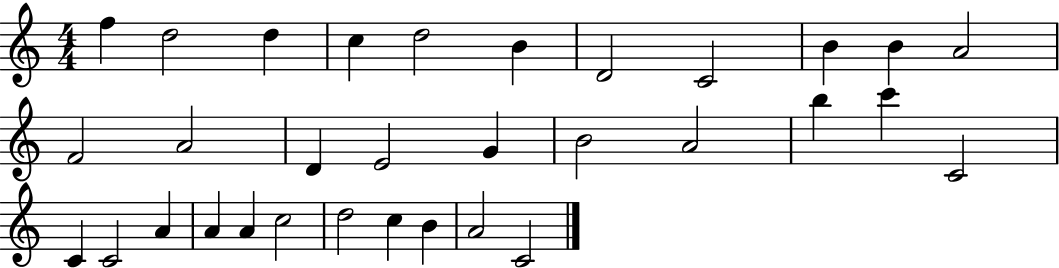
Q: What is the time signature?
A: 4/4